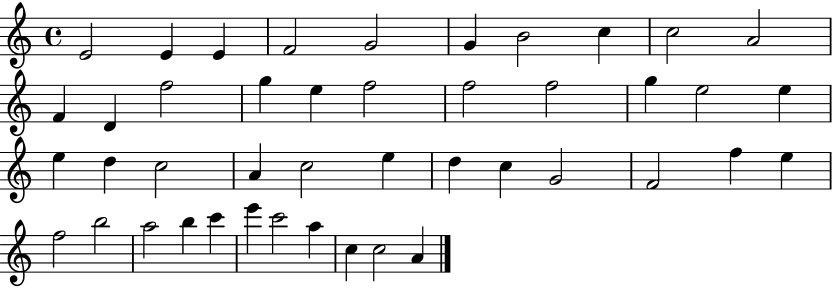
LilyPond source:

{
  \clef treble
  \time 4/4
  \defaultTimeSignature
  \key c \major
  e'2 e'4 e'4 | f'2 g'2 | g'4 b'2 c''4 | c''2 a'2 | \break f'4 d'4 f''2 | g''4 e''4 f''2 | f''2 f''2 | g''4 e''2 e''4 | \break e''4 d''4 c''2 | a'4 c''2 e''4 | d''4 c''4 g'2 | f'2 f''4 e''4 | \break f''2 b''2 | a''2 b''4 c'''4 | e'''4 c'''2 a''4 | c''4 c''2 a'4 | \break \bar "|."
}